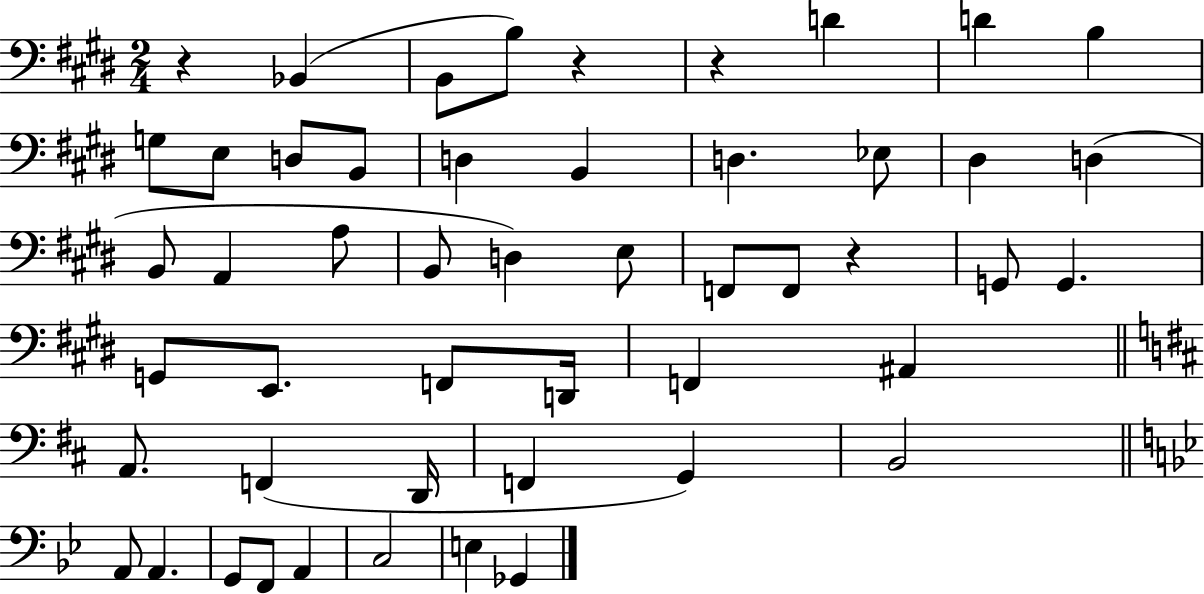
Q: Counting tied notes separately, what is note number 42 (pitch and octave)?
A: F2